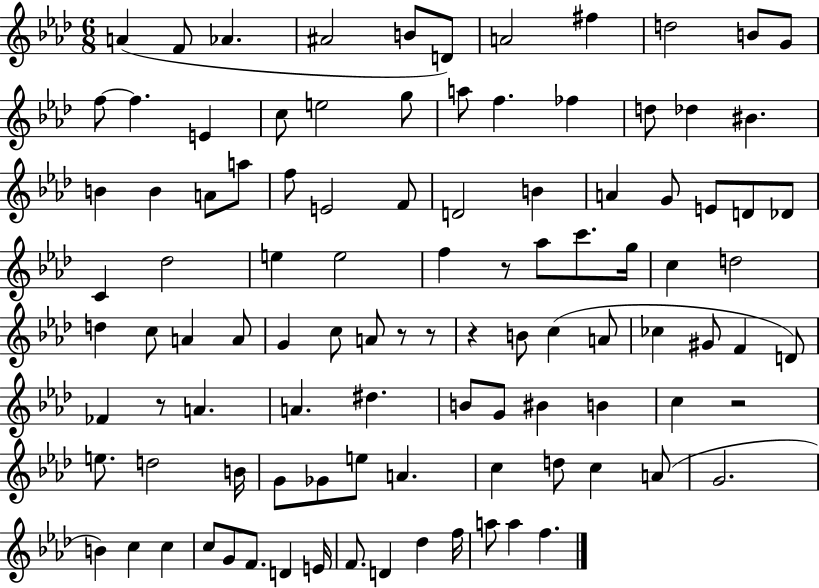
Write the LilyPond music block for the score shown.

{
  \clef treble
  \numericTimeSignature
  \time 6/8
  \key aes \major
  a'4( f'8 aes'4. | ais'2 b'8 d'8) | a'2 fis''4 | d''2 b'8 g'8 | \break f''8~ f''4. e'4 | c''8 e''2 g''8 | a''8 f''4. fes''4 | d''8 des''4 bis'4. | \break b'4 b'4 a'8 a''8 | f''8 e'2 f'8 | d'2 b'4 | a'4 g'8 e'8 d'8 des'8 | \break c'4 des''2 | e''4 e''2 | f''4 r8 aes''8 c'''8. g''16 | c''4 d''2 | \break d''4 c''8 a'4 a'8 | g'4 c''8 a'8 r8 r8 | r4 b'8 c''4( a'8 | ces''4 gis'8 f'4 d'8) | \break fes'4 r8 a'4. | a'4. dis''4. | b'8 g'8 bis'4 b'4 | c''4 r2 | \break e''8. d''2 b'16 | g'8 ges'8 e''8 a'4. | c''4 d''8 c''4 a'8( | g'2. | \break b'4) c''4 c''4 | c''8 g'8 f'8. d'4 e'16 | f'8. d'4 des''4 f''16 | a''8 a''4 f''4. | \break \bar "|."
}